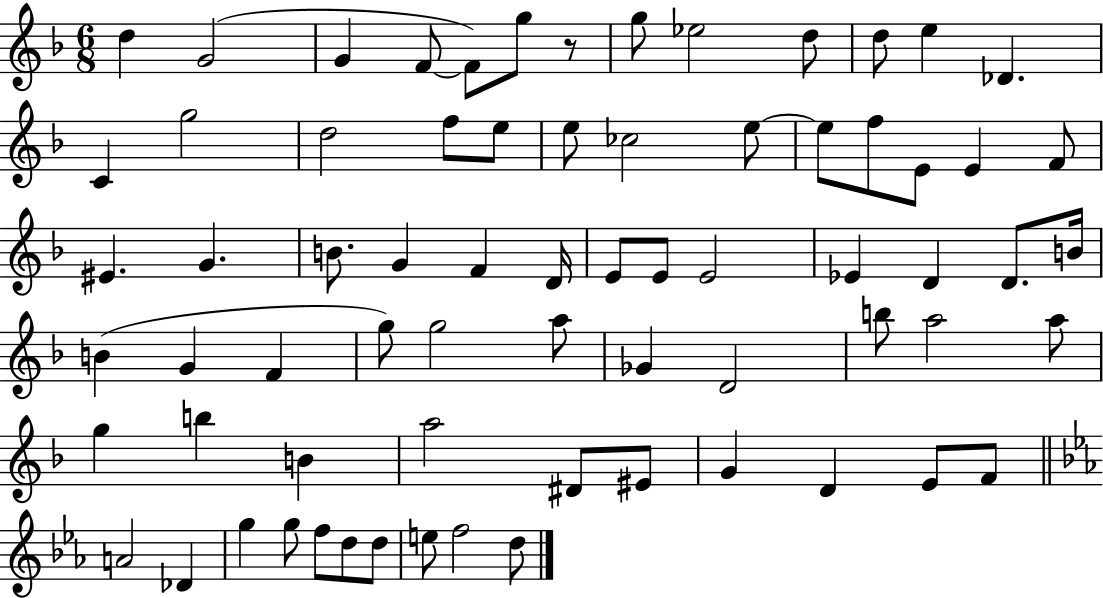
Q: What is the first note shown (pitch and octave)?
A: D5